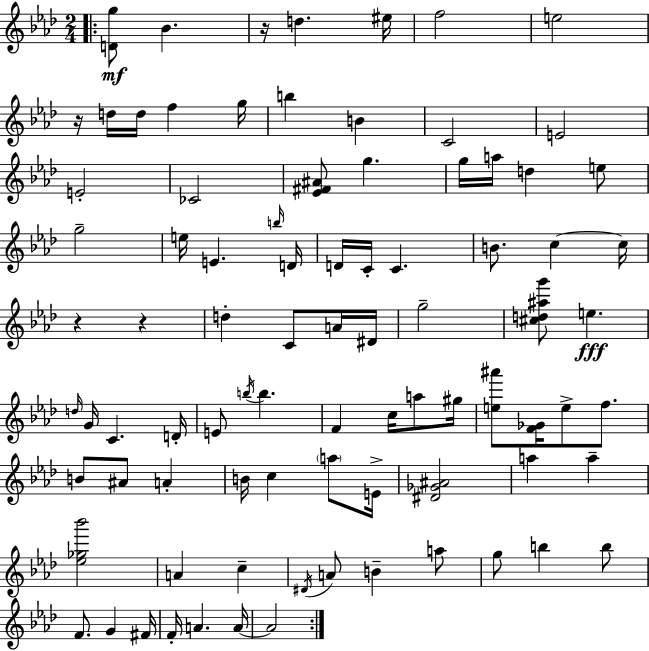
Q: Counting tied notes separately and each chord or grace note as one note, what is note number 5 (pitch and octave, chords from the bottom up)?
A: F5